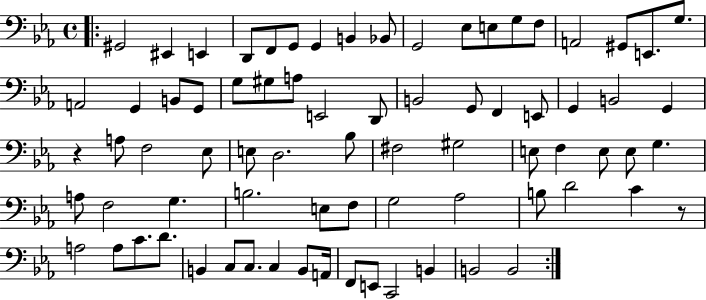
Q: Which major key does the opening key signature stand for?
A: Eb major